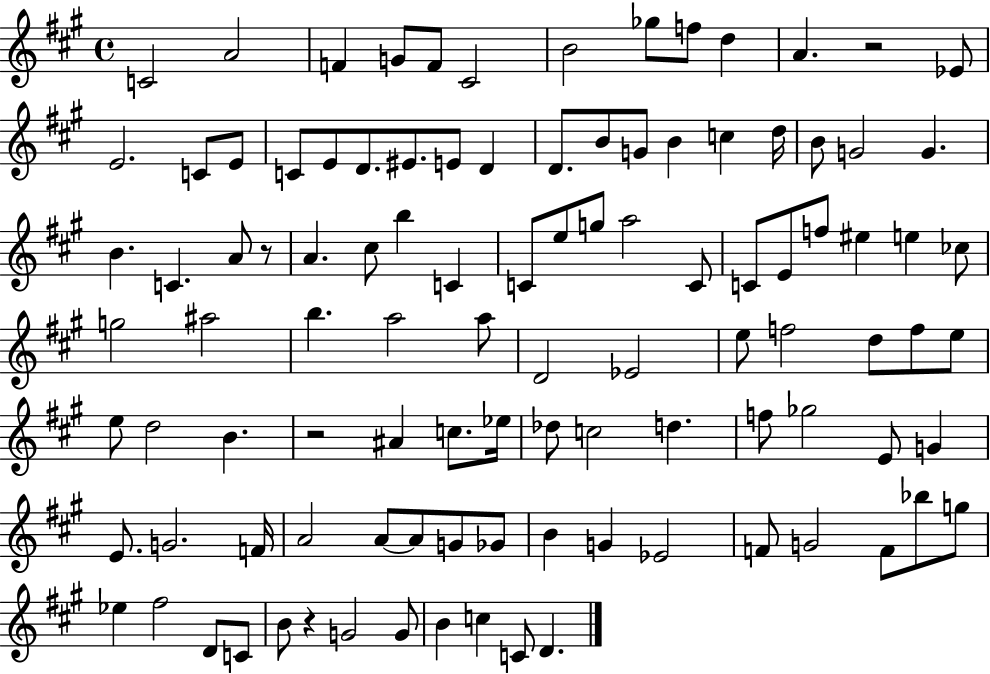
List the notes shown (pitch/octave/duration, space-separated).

C4/h A4/h F4/q G4/e F4/e C#4/h B4/h Gb5/e F5/e D5/q A4/q. R/h Eb4/e E4/h. C4/e E4/e C4/e E4/e D4/e. E#4/e. E4/e D4/q D4/e. B4/e G4/e B4/q C5/q D5/s B4/e G4/h G4/q. B4/q. C4/q. A4/e R/e A4/q. C#5/e B5/q C4/q C4/e E5/e G5/e A5/h C4/e C4/e E4/e F5/e E#5/q E5/q Cb5/e G5/h A#5/h B5/q. A5/h A5/e D4/h Eb4/h E5/e F5/h D5/e F5/e E5/e E5/e D5/h B4/q. R/h A#4/q C5/e. Eb5/s Db5/e C5/h D5/q. F5/e Gb5/h E4/e G4/q E4/e. G4/h. F4/s A4/h A4/e A4/e G4/e Gb4/e B4/q G4/q Eb4/h F4/e G4/h F4/e Bb5/e G5/e Eb5/q F#5/h D4/e C4/e B4/e R/q G4/h G4/e B4/q C5/q C4/e D4/q.